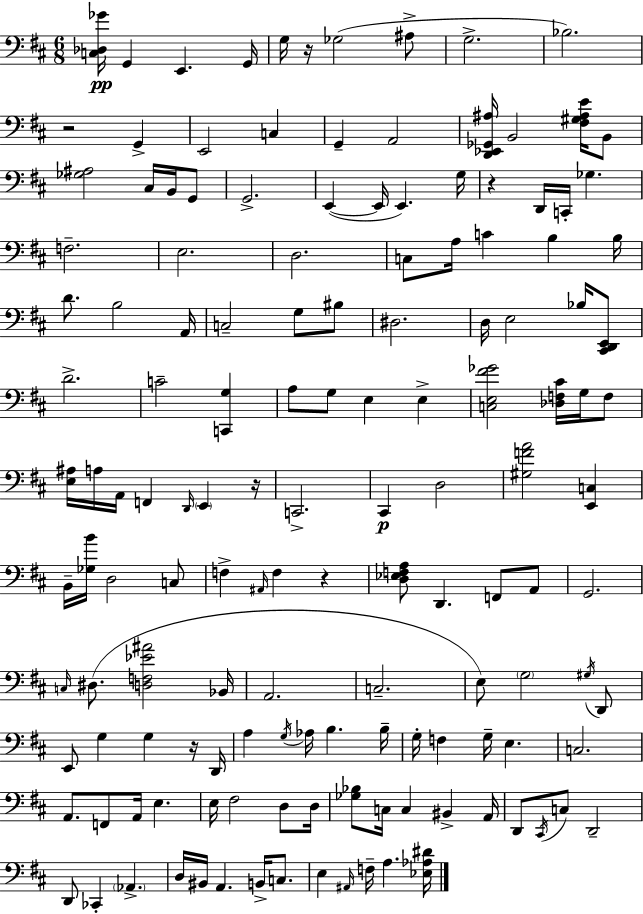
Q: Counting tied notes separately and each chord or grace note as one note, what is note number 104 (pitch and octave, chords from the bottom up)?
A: F3